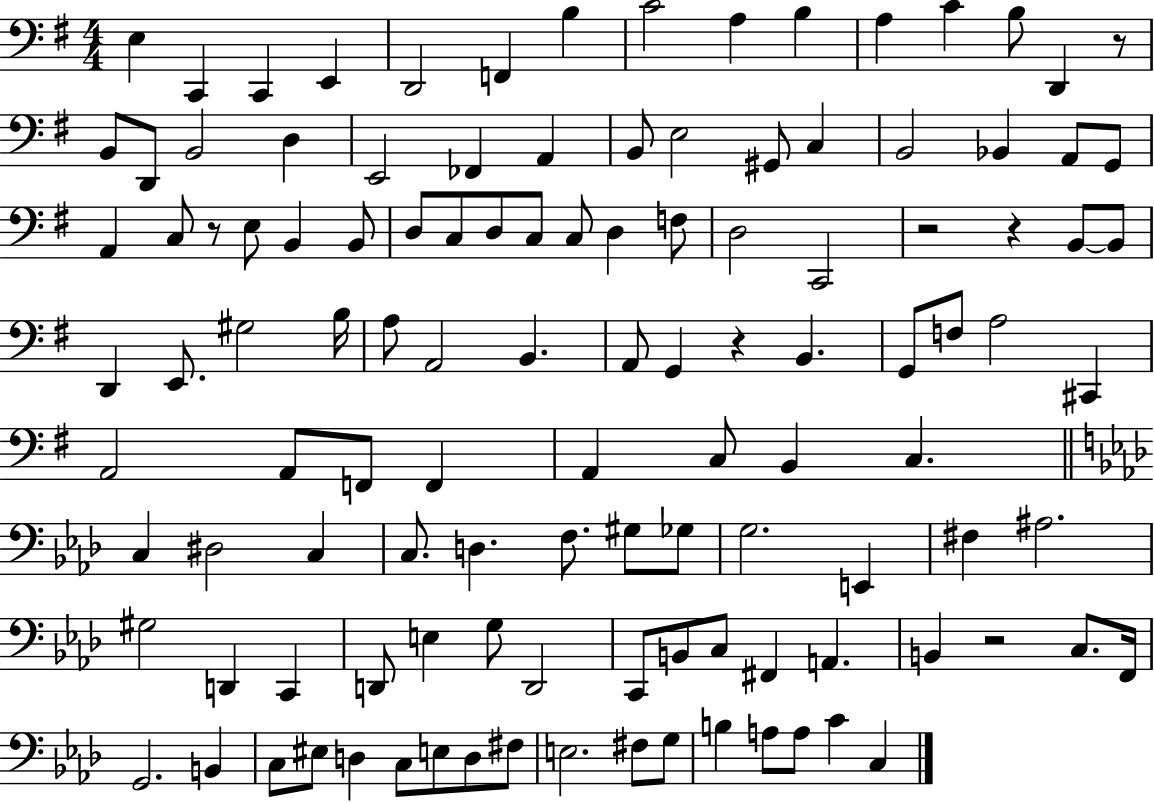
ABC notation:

X:1
T:
M:4/4
L:1/8
K:G clef=bass
E,2 C,,2 C,,2 E,,2 | D,,4 =F,,2 B,2 | C4 A,2 B,2 | A,2 C2 B, D,,2 z |
B,, D,, B,,4 D,2 | E,,4 _F,,2 A,,2 | B,, E,4 ^G,, C,2 | B,,4 _B,,2 A,, G,, |
A,,2 C, z E, B,,2 B,, | D, C, D, C, C, D,2 =F, | D,4 C,,4 | z4 z2 B,,- B,, |
D,,2 E,,3/2 ^G,4 B,/2 | A, A,,4 B,,3 | A,, G,,2 z2 B,,3 | G,, =F, A,4 ^C,,2 |
A,,4 A,, =F,, =F,,2 | A,,2 C, B,,2 C,3 ||
K:Ab clef=bass
C,2 ^D,4 C,2 | C,3/2 =D,3 F,3/2 ^G, _G, | G,6 =E,,2 | ^F,2 ^A,6 |
^G,4 =D,,2 C,,2 | =D,, =E,2 G, =D,,4 | C,, =B,, C, ^F,,2 =A,,3 | =B,,2 z4 C,3/2 F,,/2 |
G,,6 =B,,2 | C, ^E, =D,2 C, =E, =D, ^F, | =E,6 ^F, G, | =B,2 =A, =A, C2 C,2 |]